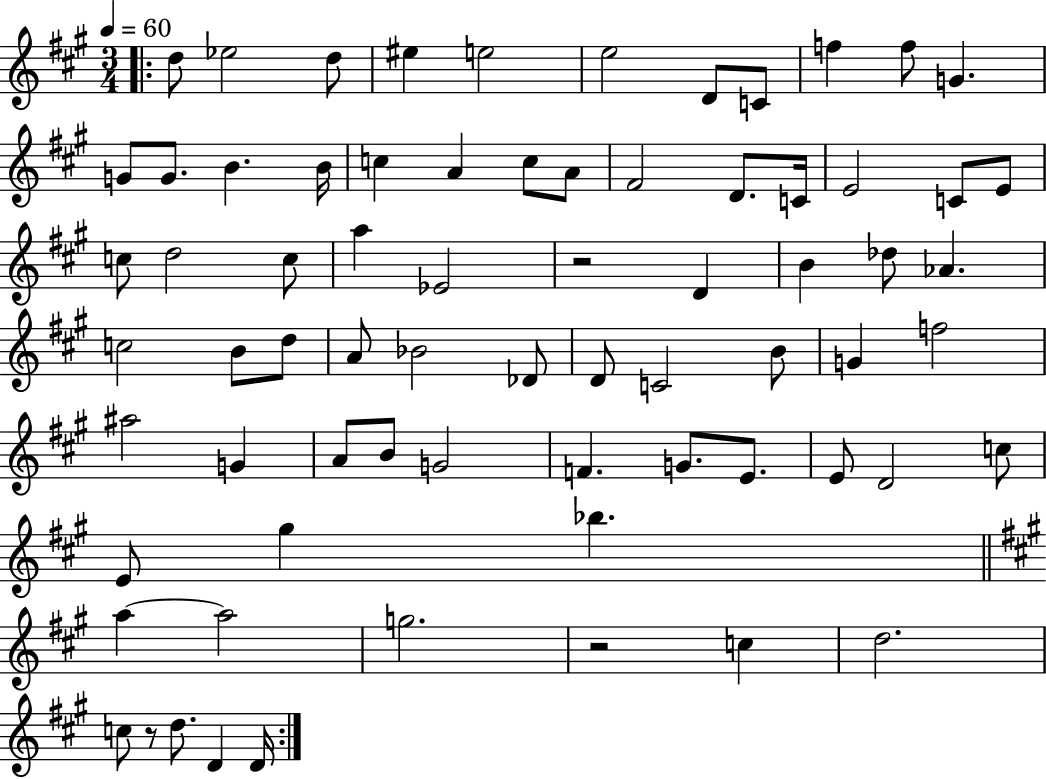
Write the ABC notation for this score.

X:1
T:
M:3/4
L:1/8
Q:1/4=60
K:A
|: d _e4 d | ^e2 =e4 | e4 D =C | =f2 =f =G3 |
=G =G3/2 B3 B/2 | =c2 A2 =c A | F4 D3/2 =C/2 | E4 =C E |
=c d4 =c | a2 _E4 | z4 D2 | B2 _d _A3 |
=c4 B d | A _B4 _D | D =C4 B | =G2 =f4 |
^a4 =G2 | A B =G4 | =F3 =G3/2 E3/2 | E D4 =c |
E g2 _b3 ||
K:A
a2- a4 | =g6 | z4 =c2 | d6 |
=c z d3/2 D2 D/2 :|